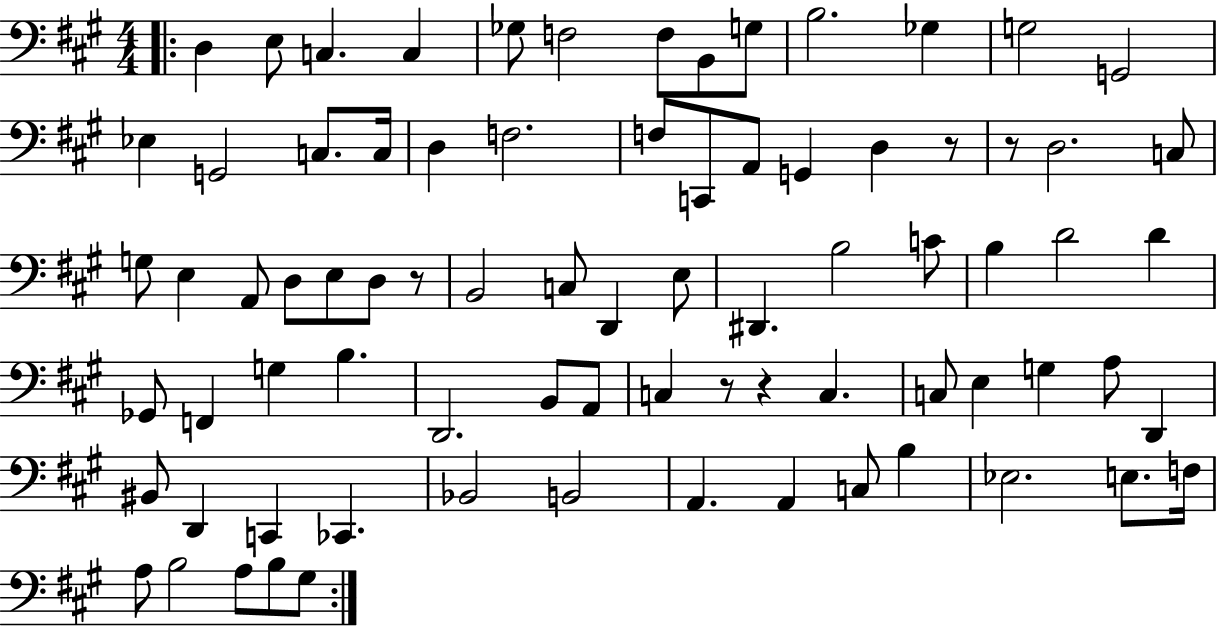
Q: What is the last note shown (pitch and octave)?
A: G#3